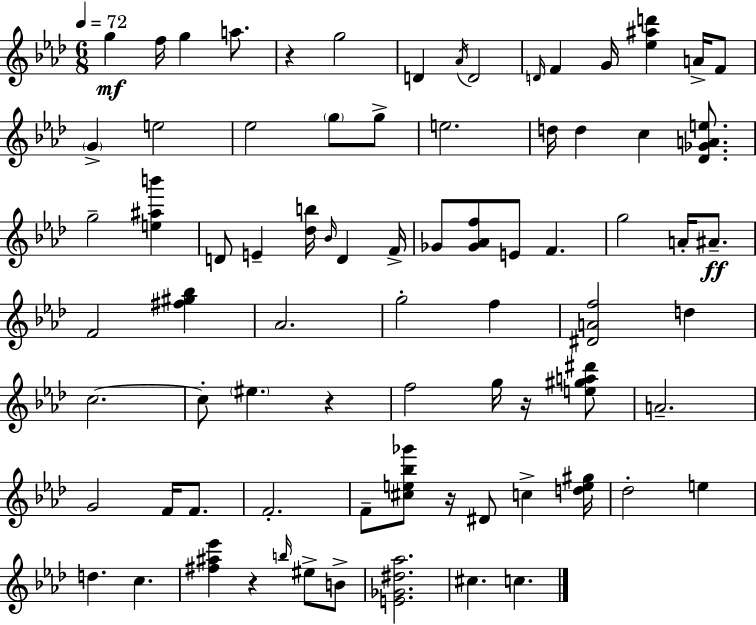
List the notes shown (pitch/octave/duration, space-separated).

G5/q F5/s G5/q A5/e. R/q G5/h D4/q {Ab4/s} D4/h {D4/s} F4/q G4/s [Eb5,A#5,D6]/q A4/s F4/e G4/q E5/h Eb5/h G5/e G5/e E5/h. D5/s D5/q C5/q [Db4,Gb4,A4,E5]/e. G5/h [E5,A#5,B6]/q D4/e E4/q [Db5,B5]/s {Bb4/s} D4/q F4/s Gb4/e [Gb4,Ab4,F5]/e E4/e F4/q. G5/h A4/s A#4/e. F4/h [F#5,G#5,Bb5]/q Ab4/h. G5/h F5/q [D#4,A4,F5]/h D5/q C5/h. C5/e E#5/q. R/q F5/h G5/s R/s [E5,G#5,A5,D#6]/e A4/h. G4/h F4/s F4/e. F4/h. F4/e [C#5,E5,Bb5,Gb6]/e R/s D#4/e C5/q [D5,E5,G#5]/s Db5/h E5/q D5/q. C5/q. [F#5,A#5,Eb6]/q R/q {B5/s} E#5/e B4/e [E4,Gb4,D#5,Ab5]/h. C#5/q. C5/q.